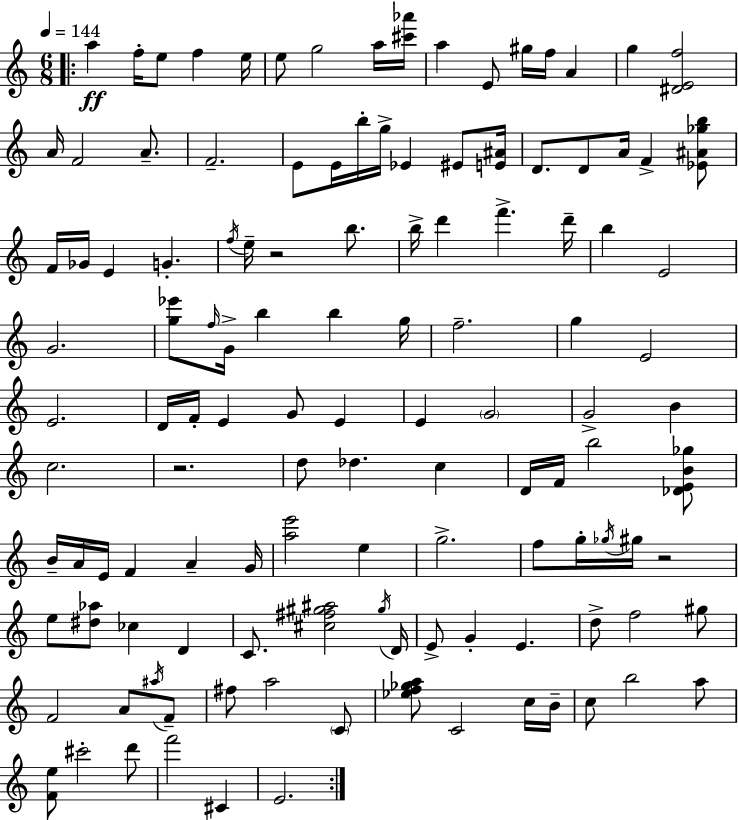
{
  \clef treble
  \numericTimeSignature
  \time 6/8
  \key c \major
  \tempo 4 = 144
  \repeat volta 2 { \bar ".|:" a''4\ff f''16-. e''8 f''4 e''16 | e''8 g''2 a''16 <cis''' aes'''>16 | a''4 e'8 gis''16 f''16 a'4 | g''4 <dis' e' f''>2 | \break a'16 f'2 a'8.-- | f'2.-- | e'8 e'16 b''16-. g''16-> ees'4 eis'8 <e' ais'>16 | d'8. d'8 a'16 f'4-> <ees' ais' ges'' b''>8 | \break f'16 ges'16 e'4 g'4.-. | \acciaccatura { f''16 } e''16-- r2 b''8. | b''16-> d'''4 f'''4.-> d'''16-- | b''4 e'2 | \break g'2. | <g'' ees'''>8 \grace { f''16 } g'16-> b''4 b''4 g''16 | f''2.-- | g''4 e'2 | \break e'2. | d'16 f'16-. e'4 g'8 e'4 | e'4 \parenthesize g'2 | g'2-> b'4 | \break c''2. | r2. | d''8 des''4. c''4 | d'16 f'16 b''2 <des' e' b' ges''>8 | \break b'16-- a'16 e'16 f'4 a'4-- g'16 | <a'' e'''>2 e''4 | g''2.-> | f''8 g''16-. \acciaccatura { ges''16 } gis''16 r2 | \break e''8 <dis'' aes''>8 ces''4 d'4 | c'8. <cis'' fis'' gis'' ais''>2 \acciaccatura { gis''16 } d'16 | e'8-> g'4-. e'4. | d''8-> f''2 gis''8 | \break f'2 a'8 \acciaccatura { ais''16 } f'8-- | fis''8 a''2 \parenthesize c'8 | <ees'' f'' ges'' a''>8 c'2 c''16 b'16-- | c''8 b''2 a''8 | \break <f' e''>8 cis'''2-. d'''8 | f'''2 cis'4 | e'2. | }
}